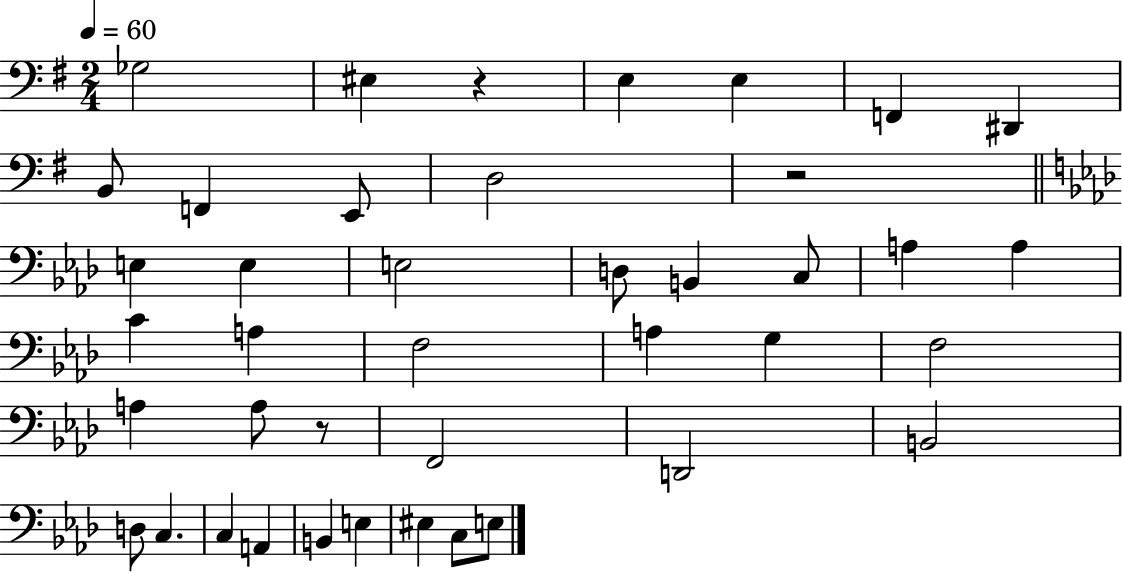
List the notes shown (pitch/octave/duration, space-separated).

Gb3/h E#3/q R/q E3/q E3/q F2/q D#2/q B2/e F2/q E2/e D3/h R/h E3/q E3/q E3/h D3/e B2/q C3/e A3/q A3/q C4/q A3/q F3/h A3/q G3/q F3/h A3/q A3/e R/e F2/h D2/h B2/h D3/e C3/q. C3/q A2/q B2/q E3/q E#3/q C3/e E3/e